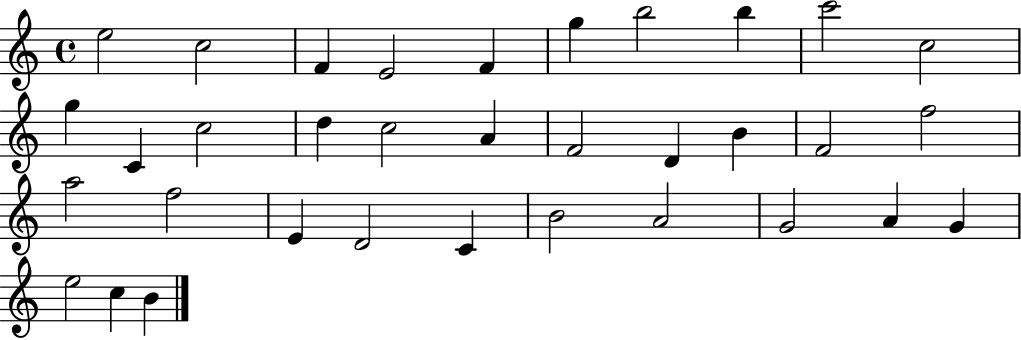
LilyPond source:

{
  \clef treble
  \time 4/4
  \defaultTimeSignature
  \key c \major
  e''2 c''2 | f'4 e'2 f'4 | g''4 b''2 b''4 | c'''2 c''2 | \break g''4 c'4 c''2 | d''4 c''2 a'4 | f'2 d'4 b'4 | f'2 f''2 | \break a''2 f''2 | e'4 d'2 c'4 | b'2 a'2 | g'2 a'4 g'4 | \break e''2 c''4 b'4 | \bar "|."
}